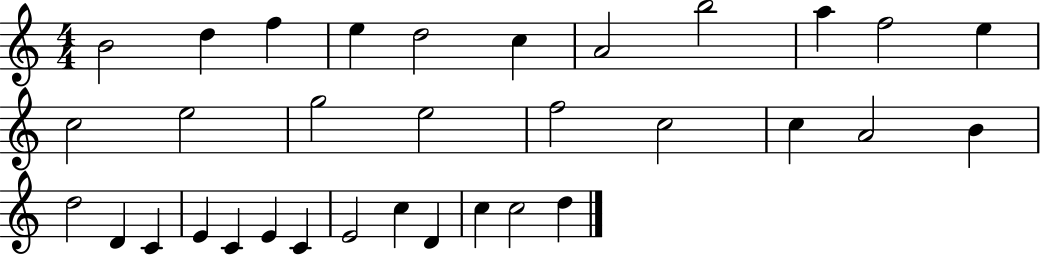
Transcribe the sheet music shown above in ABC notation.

X:1
T:
M:4/4
L:1/8
K:C
B4 d2 f2 | e2 d4 c2 | A4 b4 | a2 f4 e2 |
c4 e4 | g4 e4 | f4 c4 | c2 A4 B2 |
d4 D2 C2 | E2 C2 E2 C2 | E4 c2 D2 | c2 c4 d2 |]